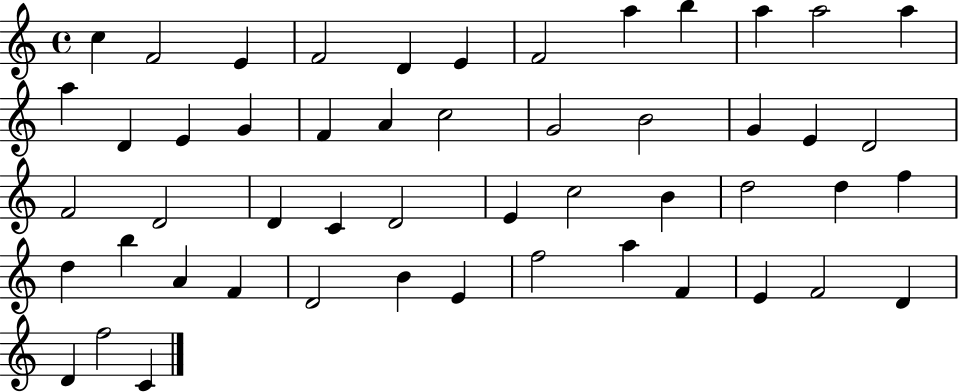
C5/q F4/h E4/q F4/h D4/q E4/q F4/h A5/q B5/q A5/q A5/h A5/q A5/q D4/q E4/q G4/q F4/q A4/q C5/h G4/h B4/h G4/q E4/q D4/h F4/h D4/h D4/q C4/q D4/h E4/q C5/h B4/q D5/h D5/q F5/q D5/q B5/q A4/q F4/q D4/h B4/q E4/q F5/h A5/q F4/q E4/q F4/h D4/q D4/q F5/h C4/q